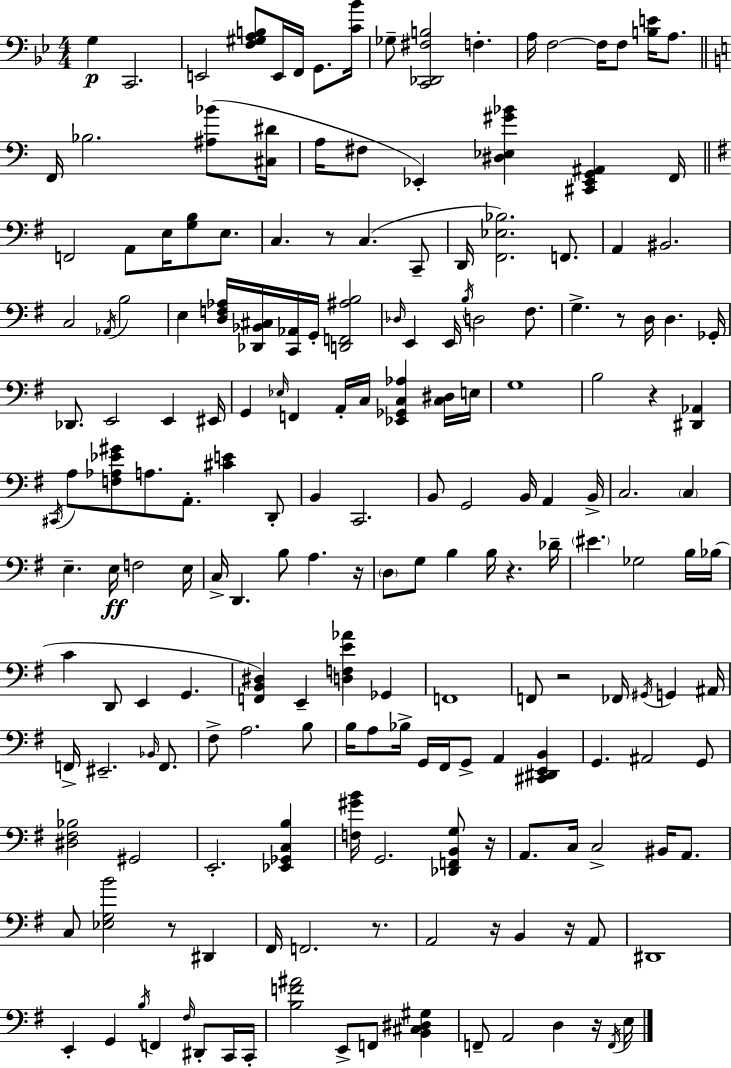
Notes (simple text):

G3/q C2/h. E2/h [F3,G#3,A3,B3]/e E2/s F2/s G2/e. [C4,Bb4]/s Gb3/e [C2,Db2,F#3,B3]/h F3/q. A3/s F3/h F3/s F3/e [B3,E4]/s A3/e. F2/s Bb3/h. [A#3,Bb4]/e [C#3,D#4]/s A3/s F#3/e Eb2/q [D#3,Eb3,G#4,Bb4]/q [C#2,Eb2,G2,A#2]/q F2/s F2/h A2/e E3/s [G3,B3]/e E3/e. C3/q. R/e C3/q. C2/e D2/s [F#2,Eb3,Bb3]/h. F2/e. A2/q B#2/h. C3/h {Ab2/s} B3/h E3/q [D3,F3,Ab3]/s [Db2,Bb2,C#3]/s [C2,Ab2]/s G2/s [D2,F2,A#3,B3]/h {Db3/s} E2/q E2/s {B3/s} D3/h F#3/e. G3/q. R/e D3/s D3/q. Gb2/s Db2/e. E2/h E2/q E#2/s G2/q {Eb3/s} F2/q A2/s C3/s [Eb2,Gb2,C3,Ab3]/q [C3,D#3]/s E3/s G3/w B3/h R/q [D#2,Ab2]/q {C#2/s} A3/e [F3,Ab3,Eb4,G#4]/e A3/e. A2/e. [C#4,E4]/q D2/e B2/q C2/h. B2/e G2/h B2/s A2/q B2/s C3/h. C3/q E3/q. E3/s F3/h E3/s C3/s D2/q. B3/e A3/q. R/s D3/e G3/e B3/q B3/s R/q. Db4/s E#4/q. Gb3/h B3/s Bb3/s C4/q D2/e E2/q G2/q. [F2,B2,D#3]/q E2/q [D3,F3,E4,Ab4]/q Gb2/q F2/w F2/e R/h Fb2/s {G#2/s} G2/q A#2/s F2/s E#2/h. {Bb2/s} F2/e. F#3/e A3/h. B3/e B3/s A3/e Bb3/s G2/s F#2/s G2/e A2/q [C#2,D#2,E2,B2]/q G2/q. A#2/h G2/e [D#3,F#3,Bb3]/h G#2/h E2/h. [Eb2,Gb2,C3,B3]/q [F3,G#4,B4]/s G2/h. [Db2,F2,B2,G3]/e R/s A2/e. C3/s C3/h B#2/s A2/e. C3/e [Eb3,G3,B4]/h R/e D#2/q F#2/s F2/h. R/e. A2/h R/s B2/q R/s A2/e D#2/w E2/q G2/q {B3/s} F2/q {F#3/s} D#2/e C2/s C2/s [B3,F4,A#4]/h E2/e F2/e [B2,C#3,D#3,G#3]/q F2/e A2/h D3/q R/s {F2/s} E3/s